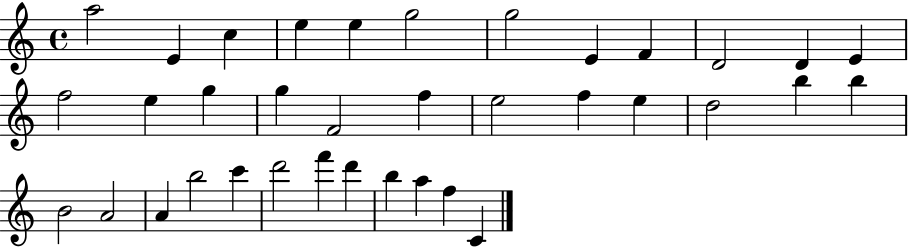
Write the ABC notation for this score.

X:1
T:
M:C
L:1/8
K:C
a4 E2 c2 | e2 e2 g4 | g4 E2 F2 | D4 D2 E2 |
f4 e2 g2 | g2 F4 f2 | e4 f2 e2 | d4 b2 b2 |
B4 A4 | A2 b4 c'2 | d'4 f'2 d'2 | b2 a2 f2 C2 |]